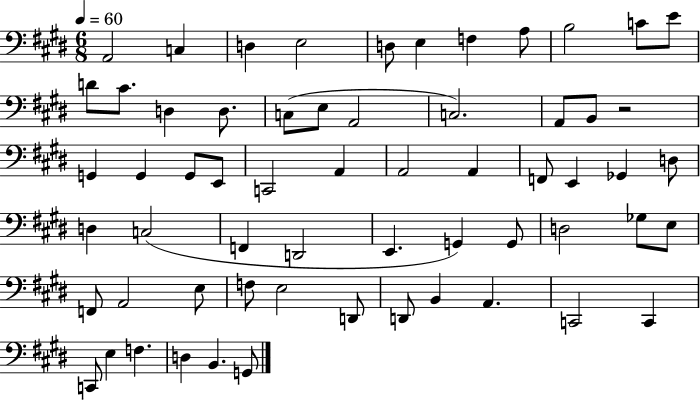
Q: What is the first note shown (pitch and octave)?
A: A2